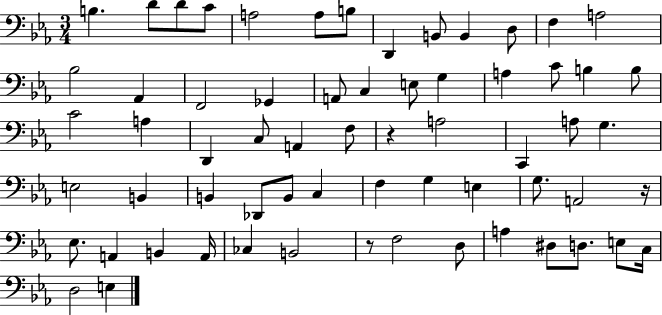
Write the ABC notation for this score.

X:1
T:
M:3/4
L:1/8
K:Eb clef=bass
=B,3 D D C | =A,4 =A, =B, | D,,2 =B,, =B,,2 D, | F,2 =A,4 |
B,4 A,,2 | F,,4 _G,,2 | =A,, C,2 =E, G,2 | =A,2 C =B,2 =B, |
C4 =A,2 | D,,2 C, =A,,2 F, | z2 =A,4 | C,,2 =A, G,3 |
=E,4 =B,,2 | =B,,2 _D,, =B,, C,2 | F,2 G,2 =E,2 | G,3/2 =A,,4 z/2 |
E,3/2 =A,,2 =B,,2 =A,,/2 | _C,2 =B,,4 | z F,4 D, | =A,2 ^D, =D,3/2 =E, C,/2 |
D,4 =E,2 |]